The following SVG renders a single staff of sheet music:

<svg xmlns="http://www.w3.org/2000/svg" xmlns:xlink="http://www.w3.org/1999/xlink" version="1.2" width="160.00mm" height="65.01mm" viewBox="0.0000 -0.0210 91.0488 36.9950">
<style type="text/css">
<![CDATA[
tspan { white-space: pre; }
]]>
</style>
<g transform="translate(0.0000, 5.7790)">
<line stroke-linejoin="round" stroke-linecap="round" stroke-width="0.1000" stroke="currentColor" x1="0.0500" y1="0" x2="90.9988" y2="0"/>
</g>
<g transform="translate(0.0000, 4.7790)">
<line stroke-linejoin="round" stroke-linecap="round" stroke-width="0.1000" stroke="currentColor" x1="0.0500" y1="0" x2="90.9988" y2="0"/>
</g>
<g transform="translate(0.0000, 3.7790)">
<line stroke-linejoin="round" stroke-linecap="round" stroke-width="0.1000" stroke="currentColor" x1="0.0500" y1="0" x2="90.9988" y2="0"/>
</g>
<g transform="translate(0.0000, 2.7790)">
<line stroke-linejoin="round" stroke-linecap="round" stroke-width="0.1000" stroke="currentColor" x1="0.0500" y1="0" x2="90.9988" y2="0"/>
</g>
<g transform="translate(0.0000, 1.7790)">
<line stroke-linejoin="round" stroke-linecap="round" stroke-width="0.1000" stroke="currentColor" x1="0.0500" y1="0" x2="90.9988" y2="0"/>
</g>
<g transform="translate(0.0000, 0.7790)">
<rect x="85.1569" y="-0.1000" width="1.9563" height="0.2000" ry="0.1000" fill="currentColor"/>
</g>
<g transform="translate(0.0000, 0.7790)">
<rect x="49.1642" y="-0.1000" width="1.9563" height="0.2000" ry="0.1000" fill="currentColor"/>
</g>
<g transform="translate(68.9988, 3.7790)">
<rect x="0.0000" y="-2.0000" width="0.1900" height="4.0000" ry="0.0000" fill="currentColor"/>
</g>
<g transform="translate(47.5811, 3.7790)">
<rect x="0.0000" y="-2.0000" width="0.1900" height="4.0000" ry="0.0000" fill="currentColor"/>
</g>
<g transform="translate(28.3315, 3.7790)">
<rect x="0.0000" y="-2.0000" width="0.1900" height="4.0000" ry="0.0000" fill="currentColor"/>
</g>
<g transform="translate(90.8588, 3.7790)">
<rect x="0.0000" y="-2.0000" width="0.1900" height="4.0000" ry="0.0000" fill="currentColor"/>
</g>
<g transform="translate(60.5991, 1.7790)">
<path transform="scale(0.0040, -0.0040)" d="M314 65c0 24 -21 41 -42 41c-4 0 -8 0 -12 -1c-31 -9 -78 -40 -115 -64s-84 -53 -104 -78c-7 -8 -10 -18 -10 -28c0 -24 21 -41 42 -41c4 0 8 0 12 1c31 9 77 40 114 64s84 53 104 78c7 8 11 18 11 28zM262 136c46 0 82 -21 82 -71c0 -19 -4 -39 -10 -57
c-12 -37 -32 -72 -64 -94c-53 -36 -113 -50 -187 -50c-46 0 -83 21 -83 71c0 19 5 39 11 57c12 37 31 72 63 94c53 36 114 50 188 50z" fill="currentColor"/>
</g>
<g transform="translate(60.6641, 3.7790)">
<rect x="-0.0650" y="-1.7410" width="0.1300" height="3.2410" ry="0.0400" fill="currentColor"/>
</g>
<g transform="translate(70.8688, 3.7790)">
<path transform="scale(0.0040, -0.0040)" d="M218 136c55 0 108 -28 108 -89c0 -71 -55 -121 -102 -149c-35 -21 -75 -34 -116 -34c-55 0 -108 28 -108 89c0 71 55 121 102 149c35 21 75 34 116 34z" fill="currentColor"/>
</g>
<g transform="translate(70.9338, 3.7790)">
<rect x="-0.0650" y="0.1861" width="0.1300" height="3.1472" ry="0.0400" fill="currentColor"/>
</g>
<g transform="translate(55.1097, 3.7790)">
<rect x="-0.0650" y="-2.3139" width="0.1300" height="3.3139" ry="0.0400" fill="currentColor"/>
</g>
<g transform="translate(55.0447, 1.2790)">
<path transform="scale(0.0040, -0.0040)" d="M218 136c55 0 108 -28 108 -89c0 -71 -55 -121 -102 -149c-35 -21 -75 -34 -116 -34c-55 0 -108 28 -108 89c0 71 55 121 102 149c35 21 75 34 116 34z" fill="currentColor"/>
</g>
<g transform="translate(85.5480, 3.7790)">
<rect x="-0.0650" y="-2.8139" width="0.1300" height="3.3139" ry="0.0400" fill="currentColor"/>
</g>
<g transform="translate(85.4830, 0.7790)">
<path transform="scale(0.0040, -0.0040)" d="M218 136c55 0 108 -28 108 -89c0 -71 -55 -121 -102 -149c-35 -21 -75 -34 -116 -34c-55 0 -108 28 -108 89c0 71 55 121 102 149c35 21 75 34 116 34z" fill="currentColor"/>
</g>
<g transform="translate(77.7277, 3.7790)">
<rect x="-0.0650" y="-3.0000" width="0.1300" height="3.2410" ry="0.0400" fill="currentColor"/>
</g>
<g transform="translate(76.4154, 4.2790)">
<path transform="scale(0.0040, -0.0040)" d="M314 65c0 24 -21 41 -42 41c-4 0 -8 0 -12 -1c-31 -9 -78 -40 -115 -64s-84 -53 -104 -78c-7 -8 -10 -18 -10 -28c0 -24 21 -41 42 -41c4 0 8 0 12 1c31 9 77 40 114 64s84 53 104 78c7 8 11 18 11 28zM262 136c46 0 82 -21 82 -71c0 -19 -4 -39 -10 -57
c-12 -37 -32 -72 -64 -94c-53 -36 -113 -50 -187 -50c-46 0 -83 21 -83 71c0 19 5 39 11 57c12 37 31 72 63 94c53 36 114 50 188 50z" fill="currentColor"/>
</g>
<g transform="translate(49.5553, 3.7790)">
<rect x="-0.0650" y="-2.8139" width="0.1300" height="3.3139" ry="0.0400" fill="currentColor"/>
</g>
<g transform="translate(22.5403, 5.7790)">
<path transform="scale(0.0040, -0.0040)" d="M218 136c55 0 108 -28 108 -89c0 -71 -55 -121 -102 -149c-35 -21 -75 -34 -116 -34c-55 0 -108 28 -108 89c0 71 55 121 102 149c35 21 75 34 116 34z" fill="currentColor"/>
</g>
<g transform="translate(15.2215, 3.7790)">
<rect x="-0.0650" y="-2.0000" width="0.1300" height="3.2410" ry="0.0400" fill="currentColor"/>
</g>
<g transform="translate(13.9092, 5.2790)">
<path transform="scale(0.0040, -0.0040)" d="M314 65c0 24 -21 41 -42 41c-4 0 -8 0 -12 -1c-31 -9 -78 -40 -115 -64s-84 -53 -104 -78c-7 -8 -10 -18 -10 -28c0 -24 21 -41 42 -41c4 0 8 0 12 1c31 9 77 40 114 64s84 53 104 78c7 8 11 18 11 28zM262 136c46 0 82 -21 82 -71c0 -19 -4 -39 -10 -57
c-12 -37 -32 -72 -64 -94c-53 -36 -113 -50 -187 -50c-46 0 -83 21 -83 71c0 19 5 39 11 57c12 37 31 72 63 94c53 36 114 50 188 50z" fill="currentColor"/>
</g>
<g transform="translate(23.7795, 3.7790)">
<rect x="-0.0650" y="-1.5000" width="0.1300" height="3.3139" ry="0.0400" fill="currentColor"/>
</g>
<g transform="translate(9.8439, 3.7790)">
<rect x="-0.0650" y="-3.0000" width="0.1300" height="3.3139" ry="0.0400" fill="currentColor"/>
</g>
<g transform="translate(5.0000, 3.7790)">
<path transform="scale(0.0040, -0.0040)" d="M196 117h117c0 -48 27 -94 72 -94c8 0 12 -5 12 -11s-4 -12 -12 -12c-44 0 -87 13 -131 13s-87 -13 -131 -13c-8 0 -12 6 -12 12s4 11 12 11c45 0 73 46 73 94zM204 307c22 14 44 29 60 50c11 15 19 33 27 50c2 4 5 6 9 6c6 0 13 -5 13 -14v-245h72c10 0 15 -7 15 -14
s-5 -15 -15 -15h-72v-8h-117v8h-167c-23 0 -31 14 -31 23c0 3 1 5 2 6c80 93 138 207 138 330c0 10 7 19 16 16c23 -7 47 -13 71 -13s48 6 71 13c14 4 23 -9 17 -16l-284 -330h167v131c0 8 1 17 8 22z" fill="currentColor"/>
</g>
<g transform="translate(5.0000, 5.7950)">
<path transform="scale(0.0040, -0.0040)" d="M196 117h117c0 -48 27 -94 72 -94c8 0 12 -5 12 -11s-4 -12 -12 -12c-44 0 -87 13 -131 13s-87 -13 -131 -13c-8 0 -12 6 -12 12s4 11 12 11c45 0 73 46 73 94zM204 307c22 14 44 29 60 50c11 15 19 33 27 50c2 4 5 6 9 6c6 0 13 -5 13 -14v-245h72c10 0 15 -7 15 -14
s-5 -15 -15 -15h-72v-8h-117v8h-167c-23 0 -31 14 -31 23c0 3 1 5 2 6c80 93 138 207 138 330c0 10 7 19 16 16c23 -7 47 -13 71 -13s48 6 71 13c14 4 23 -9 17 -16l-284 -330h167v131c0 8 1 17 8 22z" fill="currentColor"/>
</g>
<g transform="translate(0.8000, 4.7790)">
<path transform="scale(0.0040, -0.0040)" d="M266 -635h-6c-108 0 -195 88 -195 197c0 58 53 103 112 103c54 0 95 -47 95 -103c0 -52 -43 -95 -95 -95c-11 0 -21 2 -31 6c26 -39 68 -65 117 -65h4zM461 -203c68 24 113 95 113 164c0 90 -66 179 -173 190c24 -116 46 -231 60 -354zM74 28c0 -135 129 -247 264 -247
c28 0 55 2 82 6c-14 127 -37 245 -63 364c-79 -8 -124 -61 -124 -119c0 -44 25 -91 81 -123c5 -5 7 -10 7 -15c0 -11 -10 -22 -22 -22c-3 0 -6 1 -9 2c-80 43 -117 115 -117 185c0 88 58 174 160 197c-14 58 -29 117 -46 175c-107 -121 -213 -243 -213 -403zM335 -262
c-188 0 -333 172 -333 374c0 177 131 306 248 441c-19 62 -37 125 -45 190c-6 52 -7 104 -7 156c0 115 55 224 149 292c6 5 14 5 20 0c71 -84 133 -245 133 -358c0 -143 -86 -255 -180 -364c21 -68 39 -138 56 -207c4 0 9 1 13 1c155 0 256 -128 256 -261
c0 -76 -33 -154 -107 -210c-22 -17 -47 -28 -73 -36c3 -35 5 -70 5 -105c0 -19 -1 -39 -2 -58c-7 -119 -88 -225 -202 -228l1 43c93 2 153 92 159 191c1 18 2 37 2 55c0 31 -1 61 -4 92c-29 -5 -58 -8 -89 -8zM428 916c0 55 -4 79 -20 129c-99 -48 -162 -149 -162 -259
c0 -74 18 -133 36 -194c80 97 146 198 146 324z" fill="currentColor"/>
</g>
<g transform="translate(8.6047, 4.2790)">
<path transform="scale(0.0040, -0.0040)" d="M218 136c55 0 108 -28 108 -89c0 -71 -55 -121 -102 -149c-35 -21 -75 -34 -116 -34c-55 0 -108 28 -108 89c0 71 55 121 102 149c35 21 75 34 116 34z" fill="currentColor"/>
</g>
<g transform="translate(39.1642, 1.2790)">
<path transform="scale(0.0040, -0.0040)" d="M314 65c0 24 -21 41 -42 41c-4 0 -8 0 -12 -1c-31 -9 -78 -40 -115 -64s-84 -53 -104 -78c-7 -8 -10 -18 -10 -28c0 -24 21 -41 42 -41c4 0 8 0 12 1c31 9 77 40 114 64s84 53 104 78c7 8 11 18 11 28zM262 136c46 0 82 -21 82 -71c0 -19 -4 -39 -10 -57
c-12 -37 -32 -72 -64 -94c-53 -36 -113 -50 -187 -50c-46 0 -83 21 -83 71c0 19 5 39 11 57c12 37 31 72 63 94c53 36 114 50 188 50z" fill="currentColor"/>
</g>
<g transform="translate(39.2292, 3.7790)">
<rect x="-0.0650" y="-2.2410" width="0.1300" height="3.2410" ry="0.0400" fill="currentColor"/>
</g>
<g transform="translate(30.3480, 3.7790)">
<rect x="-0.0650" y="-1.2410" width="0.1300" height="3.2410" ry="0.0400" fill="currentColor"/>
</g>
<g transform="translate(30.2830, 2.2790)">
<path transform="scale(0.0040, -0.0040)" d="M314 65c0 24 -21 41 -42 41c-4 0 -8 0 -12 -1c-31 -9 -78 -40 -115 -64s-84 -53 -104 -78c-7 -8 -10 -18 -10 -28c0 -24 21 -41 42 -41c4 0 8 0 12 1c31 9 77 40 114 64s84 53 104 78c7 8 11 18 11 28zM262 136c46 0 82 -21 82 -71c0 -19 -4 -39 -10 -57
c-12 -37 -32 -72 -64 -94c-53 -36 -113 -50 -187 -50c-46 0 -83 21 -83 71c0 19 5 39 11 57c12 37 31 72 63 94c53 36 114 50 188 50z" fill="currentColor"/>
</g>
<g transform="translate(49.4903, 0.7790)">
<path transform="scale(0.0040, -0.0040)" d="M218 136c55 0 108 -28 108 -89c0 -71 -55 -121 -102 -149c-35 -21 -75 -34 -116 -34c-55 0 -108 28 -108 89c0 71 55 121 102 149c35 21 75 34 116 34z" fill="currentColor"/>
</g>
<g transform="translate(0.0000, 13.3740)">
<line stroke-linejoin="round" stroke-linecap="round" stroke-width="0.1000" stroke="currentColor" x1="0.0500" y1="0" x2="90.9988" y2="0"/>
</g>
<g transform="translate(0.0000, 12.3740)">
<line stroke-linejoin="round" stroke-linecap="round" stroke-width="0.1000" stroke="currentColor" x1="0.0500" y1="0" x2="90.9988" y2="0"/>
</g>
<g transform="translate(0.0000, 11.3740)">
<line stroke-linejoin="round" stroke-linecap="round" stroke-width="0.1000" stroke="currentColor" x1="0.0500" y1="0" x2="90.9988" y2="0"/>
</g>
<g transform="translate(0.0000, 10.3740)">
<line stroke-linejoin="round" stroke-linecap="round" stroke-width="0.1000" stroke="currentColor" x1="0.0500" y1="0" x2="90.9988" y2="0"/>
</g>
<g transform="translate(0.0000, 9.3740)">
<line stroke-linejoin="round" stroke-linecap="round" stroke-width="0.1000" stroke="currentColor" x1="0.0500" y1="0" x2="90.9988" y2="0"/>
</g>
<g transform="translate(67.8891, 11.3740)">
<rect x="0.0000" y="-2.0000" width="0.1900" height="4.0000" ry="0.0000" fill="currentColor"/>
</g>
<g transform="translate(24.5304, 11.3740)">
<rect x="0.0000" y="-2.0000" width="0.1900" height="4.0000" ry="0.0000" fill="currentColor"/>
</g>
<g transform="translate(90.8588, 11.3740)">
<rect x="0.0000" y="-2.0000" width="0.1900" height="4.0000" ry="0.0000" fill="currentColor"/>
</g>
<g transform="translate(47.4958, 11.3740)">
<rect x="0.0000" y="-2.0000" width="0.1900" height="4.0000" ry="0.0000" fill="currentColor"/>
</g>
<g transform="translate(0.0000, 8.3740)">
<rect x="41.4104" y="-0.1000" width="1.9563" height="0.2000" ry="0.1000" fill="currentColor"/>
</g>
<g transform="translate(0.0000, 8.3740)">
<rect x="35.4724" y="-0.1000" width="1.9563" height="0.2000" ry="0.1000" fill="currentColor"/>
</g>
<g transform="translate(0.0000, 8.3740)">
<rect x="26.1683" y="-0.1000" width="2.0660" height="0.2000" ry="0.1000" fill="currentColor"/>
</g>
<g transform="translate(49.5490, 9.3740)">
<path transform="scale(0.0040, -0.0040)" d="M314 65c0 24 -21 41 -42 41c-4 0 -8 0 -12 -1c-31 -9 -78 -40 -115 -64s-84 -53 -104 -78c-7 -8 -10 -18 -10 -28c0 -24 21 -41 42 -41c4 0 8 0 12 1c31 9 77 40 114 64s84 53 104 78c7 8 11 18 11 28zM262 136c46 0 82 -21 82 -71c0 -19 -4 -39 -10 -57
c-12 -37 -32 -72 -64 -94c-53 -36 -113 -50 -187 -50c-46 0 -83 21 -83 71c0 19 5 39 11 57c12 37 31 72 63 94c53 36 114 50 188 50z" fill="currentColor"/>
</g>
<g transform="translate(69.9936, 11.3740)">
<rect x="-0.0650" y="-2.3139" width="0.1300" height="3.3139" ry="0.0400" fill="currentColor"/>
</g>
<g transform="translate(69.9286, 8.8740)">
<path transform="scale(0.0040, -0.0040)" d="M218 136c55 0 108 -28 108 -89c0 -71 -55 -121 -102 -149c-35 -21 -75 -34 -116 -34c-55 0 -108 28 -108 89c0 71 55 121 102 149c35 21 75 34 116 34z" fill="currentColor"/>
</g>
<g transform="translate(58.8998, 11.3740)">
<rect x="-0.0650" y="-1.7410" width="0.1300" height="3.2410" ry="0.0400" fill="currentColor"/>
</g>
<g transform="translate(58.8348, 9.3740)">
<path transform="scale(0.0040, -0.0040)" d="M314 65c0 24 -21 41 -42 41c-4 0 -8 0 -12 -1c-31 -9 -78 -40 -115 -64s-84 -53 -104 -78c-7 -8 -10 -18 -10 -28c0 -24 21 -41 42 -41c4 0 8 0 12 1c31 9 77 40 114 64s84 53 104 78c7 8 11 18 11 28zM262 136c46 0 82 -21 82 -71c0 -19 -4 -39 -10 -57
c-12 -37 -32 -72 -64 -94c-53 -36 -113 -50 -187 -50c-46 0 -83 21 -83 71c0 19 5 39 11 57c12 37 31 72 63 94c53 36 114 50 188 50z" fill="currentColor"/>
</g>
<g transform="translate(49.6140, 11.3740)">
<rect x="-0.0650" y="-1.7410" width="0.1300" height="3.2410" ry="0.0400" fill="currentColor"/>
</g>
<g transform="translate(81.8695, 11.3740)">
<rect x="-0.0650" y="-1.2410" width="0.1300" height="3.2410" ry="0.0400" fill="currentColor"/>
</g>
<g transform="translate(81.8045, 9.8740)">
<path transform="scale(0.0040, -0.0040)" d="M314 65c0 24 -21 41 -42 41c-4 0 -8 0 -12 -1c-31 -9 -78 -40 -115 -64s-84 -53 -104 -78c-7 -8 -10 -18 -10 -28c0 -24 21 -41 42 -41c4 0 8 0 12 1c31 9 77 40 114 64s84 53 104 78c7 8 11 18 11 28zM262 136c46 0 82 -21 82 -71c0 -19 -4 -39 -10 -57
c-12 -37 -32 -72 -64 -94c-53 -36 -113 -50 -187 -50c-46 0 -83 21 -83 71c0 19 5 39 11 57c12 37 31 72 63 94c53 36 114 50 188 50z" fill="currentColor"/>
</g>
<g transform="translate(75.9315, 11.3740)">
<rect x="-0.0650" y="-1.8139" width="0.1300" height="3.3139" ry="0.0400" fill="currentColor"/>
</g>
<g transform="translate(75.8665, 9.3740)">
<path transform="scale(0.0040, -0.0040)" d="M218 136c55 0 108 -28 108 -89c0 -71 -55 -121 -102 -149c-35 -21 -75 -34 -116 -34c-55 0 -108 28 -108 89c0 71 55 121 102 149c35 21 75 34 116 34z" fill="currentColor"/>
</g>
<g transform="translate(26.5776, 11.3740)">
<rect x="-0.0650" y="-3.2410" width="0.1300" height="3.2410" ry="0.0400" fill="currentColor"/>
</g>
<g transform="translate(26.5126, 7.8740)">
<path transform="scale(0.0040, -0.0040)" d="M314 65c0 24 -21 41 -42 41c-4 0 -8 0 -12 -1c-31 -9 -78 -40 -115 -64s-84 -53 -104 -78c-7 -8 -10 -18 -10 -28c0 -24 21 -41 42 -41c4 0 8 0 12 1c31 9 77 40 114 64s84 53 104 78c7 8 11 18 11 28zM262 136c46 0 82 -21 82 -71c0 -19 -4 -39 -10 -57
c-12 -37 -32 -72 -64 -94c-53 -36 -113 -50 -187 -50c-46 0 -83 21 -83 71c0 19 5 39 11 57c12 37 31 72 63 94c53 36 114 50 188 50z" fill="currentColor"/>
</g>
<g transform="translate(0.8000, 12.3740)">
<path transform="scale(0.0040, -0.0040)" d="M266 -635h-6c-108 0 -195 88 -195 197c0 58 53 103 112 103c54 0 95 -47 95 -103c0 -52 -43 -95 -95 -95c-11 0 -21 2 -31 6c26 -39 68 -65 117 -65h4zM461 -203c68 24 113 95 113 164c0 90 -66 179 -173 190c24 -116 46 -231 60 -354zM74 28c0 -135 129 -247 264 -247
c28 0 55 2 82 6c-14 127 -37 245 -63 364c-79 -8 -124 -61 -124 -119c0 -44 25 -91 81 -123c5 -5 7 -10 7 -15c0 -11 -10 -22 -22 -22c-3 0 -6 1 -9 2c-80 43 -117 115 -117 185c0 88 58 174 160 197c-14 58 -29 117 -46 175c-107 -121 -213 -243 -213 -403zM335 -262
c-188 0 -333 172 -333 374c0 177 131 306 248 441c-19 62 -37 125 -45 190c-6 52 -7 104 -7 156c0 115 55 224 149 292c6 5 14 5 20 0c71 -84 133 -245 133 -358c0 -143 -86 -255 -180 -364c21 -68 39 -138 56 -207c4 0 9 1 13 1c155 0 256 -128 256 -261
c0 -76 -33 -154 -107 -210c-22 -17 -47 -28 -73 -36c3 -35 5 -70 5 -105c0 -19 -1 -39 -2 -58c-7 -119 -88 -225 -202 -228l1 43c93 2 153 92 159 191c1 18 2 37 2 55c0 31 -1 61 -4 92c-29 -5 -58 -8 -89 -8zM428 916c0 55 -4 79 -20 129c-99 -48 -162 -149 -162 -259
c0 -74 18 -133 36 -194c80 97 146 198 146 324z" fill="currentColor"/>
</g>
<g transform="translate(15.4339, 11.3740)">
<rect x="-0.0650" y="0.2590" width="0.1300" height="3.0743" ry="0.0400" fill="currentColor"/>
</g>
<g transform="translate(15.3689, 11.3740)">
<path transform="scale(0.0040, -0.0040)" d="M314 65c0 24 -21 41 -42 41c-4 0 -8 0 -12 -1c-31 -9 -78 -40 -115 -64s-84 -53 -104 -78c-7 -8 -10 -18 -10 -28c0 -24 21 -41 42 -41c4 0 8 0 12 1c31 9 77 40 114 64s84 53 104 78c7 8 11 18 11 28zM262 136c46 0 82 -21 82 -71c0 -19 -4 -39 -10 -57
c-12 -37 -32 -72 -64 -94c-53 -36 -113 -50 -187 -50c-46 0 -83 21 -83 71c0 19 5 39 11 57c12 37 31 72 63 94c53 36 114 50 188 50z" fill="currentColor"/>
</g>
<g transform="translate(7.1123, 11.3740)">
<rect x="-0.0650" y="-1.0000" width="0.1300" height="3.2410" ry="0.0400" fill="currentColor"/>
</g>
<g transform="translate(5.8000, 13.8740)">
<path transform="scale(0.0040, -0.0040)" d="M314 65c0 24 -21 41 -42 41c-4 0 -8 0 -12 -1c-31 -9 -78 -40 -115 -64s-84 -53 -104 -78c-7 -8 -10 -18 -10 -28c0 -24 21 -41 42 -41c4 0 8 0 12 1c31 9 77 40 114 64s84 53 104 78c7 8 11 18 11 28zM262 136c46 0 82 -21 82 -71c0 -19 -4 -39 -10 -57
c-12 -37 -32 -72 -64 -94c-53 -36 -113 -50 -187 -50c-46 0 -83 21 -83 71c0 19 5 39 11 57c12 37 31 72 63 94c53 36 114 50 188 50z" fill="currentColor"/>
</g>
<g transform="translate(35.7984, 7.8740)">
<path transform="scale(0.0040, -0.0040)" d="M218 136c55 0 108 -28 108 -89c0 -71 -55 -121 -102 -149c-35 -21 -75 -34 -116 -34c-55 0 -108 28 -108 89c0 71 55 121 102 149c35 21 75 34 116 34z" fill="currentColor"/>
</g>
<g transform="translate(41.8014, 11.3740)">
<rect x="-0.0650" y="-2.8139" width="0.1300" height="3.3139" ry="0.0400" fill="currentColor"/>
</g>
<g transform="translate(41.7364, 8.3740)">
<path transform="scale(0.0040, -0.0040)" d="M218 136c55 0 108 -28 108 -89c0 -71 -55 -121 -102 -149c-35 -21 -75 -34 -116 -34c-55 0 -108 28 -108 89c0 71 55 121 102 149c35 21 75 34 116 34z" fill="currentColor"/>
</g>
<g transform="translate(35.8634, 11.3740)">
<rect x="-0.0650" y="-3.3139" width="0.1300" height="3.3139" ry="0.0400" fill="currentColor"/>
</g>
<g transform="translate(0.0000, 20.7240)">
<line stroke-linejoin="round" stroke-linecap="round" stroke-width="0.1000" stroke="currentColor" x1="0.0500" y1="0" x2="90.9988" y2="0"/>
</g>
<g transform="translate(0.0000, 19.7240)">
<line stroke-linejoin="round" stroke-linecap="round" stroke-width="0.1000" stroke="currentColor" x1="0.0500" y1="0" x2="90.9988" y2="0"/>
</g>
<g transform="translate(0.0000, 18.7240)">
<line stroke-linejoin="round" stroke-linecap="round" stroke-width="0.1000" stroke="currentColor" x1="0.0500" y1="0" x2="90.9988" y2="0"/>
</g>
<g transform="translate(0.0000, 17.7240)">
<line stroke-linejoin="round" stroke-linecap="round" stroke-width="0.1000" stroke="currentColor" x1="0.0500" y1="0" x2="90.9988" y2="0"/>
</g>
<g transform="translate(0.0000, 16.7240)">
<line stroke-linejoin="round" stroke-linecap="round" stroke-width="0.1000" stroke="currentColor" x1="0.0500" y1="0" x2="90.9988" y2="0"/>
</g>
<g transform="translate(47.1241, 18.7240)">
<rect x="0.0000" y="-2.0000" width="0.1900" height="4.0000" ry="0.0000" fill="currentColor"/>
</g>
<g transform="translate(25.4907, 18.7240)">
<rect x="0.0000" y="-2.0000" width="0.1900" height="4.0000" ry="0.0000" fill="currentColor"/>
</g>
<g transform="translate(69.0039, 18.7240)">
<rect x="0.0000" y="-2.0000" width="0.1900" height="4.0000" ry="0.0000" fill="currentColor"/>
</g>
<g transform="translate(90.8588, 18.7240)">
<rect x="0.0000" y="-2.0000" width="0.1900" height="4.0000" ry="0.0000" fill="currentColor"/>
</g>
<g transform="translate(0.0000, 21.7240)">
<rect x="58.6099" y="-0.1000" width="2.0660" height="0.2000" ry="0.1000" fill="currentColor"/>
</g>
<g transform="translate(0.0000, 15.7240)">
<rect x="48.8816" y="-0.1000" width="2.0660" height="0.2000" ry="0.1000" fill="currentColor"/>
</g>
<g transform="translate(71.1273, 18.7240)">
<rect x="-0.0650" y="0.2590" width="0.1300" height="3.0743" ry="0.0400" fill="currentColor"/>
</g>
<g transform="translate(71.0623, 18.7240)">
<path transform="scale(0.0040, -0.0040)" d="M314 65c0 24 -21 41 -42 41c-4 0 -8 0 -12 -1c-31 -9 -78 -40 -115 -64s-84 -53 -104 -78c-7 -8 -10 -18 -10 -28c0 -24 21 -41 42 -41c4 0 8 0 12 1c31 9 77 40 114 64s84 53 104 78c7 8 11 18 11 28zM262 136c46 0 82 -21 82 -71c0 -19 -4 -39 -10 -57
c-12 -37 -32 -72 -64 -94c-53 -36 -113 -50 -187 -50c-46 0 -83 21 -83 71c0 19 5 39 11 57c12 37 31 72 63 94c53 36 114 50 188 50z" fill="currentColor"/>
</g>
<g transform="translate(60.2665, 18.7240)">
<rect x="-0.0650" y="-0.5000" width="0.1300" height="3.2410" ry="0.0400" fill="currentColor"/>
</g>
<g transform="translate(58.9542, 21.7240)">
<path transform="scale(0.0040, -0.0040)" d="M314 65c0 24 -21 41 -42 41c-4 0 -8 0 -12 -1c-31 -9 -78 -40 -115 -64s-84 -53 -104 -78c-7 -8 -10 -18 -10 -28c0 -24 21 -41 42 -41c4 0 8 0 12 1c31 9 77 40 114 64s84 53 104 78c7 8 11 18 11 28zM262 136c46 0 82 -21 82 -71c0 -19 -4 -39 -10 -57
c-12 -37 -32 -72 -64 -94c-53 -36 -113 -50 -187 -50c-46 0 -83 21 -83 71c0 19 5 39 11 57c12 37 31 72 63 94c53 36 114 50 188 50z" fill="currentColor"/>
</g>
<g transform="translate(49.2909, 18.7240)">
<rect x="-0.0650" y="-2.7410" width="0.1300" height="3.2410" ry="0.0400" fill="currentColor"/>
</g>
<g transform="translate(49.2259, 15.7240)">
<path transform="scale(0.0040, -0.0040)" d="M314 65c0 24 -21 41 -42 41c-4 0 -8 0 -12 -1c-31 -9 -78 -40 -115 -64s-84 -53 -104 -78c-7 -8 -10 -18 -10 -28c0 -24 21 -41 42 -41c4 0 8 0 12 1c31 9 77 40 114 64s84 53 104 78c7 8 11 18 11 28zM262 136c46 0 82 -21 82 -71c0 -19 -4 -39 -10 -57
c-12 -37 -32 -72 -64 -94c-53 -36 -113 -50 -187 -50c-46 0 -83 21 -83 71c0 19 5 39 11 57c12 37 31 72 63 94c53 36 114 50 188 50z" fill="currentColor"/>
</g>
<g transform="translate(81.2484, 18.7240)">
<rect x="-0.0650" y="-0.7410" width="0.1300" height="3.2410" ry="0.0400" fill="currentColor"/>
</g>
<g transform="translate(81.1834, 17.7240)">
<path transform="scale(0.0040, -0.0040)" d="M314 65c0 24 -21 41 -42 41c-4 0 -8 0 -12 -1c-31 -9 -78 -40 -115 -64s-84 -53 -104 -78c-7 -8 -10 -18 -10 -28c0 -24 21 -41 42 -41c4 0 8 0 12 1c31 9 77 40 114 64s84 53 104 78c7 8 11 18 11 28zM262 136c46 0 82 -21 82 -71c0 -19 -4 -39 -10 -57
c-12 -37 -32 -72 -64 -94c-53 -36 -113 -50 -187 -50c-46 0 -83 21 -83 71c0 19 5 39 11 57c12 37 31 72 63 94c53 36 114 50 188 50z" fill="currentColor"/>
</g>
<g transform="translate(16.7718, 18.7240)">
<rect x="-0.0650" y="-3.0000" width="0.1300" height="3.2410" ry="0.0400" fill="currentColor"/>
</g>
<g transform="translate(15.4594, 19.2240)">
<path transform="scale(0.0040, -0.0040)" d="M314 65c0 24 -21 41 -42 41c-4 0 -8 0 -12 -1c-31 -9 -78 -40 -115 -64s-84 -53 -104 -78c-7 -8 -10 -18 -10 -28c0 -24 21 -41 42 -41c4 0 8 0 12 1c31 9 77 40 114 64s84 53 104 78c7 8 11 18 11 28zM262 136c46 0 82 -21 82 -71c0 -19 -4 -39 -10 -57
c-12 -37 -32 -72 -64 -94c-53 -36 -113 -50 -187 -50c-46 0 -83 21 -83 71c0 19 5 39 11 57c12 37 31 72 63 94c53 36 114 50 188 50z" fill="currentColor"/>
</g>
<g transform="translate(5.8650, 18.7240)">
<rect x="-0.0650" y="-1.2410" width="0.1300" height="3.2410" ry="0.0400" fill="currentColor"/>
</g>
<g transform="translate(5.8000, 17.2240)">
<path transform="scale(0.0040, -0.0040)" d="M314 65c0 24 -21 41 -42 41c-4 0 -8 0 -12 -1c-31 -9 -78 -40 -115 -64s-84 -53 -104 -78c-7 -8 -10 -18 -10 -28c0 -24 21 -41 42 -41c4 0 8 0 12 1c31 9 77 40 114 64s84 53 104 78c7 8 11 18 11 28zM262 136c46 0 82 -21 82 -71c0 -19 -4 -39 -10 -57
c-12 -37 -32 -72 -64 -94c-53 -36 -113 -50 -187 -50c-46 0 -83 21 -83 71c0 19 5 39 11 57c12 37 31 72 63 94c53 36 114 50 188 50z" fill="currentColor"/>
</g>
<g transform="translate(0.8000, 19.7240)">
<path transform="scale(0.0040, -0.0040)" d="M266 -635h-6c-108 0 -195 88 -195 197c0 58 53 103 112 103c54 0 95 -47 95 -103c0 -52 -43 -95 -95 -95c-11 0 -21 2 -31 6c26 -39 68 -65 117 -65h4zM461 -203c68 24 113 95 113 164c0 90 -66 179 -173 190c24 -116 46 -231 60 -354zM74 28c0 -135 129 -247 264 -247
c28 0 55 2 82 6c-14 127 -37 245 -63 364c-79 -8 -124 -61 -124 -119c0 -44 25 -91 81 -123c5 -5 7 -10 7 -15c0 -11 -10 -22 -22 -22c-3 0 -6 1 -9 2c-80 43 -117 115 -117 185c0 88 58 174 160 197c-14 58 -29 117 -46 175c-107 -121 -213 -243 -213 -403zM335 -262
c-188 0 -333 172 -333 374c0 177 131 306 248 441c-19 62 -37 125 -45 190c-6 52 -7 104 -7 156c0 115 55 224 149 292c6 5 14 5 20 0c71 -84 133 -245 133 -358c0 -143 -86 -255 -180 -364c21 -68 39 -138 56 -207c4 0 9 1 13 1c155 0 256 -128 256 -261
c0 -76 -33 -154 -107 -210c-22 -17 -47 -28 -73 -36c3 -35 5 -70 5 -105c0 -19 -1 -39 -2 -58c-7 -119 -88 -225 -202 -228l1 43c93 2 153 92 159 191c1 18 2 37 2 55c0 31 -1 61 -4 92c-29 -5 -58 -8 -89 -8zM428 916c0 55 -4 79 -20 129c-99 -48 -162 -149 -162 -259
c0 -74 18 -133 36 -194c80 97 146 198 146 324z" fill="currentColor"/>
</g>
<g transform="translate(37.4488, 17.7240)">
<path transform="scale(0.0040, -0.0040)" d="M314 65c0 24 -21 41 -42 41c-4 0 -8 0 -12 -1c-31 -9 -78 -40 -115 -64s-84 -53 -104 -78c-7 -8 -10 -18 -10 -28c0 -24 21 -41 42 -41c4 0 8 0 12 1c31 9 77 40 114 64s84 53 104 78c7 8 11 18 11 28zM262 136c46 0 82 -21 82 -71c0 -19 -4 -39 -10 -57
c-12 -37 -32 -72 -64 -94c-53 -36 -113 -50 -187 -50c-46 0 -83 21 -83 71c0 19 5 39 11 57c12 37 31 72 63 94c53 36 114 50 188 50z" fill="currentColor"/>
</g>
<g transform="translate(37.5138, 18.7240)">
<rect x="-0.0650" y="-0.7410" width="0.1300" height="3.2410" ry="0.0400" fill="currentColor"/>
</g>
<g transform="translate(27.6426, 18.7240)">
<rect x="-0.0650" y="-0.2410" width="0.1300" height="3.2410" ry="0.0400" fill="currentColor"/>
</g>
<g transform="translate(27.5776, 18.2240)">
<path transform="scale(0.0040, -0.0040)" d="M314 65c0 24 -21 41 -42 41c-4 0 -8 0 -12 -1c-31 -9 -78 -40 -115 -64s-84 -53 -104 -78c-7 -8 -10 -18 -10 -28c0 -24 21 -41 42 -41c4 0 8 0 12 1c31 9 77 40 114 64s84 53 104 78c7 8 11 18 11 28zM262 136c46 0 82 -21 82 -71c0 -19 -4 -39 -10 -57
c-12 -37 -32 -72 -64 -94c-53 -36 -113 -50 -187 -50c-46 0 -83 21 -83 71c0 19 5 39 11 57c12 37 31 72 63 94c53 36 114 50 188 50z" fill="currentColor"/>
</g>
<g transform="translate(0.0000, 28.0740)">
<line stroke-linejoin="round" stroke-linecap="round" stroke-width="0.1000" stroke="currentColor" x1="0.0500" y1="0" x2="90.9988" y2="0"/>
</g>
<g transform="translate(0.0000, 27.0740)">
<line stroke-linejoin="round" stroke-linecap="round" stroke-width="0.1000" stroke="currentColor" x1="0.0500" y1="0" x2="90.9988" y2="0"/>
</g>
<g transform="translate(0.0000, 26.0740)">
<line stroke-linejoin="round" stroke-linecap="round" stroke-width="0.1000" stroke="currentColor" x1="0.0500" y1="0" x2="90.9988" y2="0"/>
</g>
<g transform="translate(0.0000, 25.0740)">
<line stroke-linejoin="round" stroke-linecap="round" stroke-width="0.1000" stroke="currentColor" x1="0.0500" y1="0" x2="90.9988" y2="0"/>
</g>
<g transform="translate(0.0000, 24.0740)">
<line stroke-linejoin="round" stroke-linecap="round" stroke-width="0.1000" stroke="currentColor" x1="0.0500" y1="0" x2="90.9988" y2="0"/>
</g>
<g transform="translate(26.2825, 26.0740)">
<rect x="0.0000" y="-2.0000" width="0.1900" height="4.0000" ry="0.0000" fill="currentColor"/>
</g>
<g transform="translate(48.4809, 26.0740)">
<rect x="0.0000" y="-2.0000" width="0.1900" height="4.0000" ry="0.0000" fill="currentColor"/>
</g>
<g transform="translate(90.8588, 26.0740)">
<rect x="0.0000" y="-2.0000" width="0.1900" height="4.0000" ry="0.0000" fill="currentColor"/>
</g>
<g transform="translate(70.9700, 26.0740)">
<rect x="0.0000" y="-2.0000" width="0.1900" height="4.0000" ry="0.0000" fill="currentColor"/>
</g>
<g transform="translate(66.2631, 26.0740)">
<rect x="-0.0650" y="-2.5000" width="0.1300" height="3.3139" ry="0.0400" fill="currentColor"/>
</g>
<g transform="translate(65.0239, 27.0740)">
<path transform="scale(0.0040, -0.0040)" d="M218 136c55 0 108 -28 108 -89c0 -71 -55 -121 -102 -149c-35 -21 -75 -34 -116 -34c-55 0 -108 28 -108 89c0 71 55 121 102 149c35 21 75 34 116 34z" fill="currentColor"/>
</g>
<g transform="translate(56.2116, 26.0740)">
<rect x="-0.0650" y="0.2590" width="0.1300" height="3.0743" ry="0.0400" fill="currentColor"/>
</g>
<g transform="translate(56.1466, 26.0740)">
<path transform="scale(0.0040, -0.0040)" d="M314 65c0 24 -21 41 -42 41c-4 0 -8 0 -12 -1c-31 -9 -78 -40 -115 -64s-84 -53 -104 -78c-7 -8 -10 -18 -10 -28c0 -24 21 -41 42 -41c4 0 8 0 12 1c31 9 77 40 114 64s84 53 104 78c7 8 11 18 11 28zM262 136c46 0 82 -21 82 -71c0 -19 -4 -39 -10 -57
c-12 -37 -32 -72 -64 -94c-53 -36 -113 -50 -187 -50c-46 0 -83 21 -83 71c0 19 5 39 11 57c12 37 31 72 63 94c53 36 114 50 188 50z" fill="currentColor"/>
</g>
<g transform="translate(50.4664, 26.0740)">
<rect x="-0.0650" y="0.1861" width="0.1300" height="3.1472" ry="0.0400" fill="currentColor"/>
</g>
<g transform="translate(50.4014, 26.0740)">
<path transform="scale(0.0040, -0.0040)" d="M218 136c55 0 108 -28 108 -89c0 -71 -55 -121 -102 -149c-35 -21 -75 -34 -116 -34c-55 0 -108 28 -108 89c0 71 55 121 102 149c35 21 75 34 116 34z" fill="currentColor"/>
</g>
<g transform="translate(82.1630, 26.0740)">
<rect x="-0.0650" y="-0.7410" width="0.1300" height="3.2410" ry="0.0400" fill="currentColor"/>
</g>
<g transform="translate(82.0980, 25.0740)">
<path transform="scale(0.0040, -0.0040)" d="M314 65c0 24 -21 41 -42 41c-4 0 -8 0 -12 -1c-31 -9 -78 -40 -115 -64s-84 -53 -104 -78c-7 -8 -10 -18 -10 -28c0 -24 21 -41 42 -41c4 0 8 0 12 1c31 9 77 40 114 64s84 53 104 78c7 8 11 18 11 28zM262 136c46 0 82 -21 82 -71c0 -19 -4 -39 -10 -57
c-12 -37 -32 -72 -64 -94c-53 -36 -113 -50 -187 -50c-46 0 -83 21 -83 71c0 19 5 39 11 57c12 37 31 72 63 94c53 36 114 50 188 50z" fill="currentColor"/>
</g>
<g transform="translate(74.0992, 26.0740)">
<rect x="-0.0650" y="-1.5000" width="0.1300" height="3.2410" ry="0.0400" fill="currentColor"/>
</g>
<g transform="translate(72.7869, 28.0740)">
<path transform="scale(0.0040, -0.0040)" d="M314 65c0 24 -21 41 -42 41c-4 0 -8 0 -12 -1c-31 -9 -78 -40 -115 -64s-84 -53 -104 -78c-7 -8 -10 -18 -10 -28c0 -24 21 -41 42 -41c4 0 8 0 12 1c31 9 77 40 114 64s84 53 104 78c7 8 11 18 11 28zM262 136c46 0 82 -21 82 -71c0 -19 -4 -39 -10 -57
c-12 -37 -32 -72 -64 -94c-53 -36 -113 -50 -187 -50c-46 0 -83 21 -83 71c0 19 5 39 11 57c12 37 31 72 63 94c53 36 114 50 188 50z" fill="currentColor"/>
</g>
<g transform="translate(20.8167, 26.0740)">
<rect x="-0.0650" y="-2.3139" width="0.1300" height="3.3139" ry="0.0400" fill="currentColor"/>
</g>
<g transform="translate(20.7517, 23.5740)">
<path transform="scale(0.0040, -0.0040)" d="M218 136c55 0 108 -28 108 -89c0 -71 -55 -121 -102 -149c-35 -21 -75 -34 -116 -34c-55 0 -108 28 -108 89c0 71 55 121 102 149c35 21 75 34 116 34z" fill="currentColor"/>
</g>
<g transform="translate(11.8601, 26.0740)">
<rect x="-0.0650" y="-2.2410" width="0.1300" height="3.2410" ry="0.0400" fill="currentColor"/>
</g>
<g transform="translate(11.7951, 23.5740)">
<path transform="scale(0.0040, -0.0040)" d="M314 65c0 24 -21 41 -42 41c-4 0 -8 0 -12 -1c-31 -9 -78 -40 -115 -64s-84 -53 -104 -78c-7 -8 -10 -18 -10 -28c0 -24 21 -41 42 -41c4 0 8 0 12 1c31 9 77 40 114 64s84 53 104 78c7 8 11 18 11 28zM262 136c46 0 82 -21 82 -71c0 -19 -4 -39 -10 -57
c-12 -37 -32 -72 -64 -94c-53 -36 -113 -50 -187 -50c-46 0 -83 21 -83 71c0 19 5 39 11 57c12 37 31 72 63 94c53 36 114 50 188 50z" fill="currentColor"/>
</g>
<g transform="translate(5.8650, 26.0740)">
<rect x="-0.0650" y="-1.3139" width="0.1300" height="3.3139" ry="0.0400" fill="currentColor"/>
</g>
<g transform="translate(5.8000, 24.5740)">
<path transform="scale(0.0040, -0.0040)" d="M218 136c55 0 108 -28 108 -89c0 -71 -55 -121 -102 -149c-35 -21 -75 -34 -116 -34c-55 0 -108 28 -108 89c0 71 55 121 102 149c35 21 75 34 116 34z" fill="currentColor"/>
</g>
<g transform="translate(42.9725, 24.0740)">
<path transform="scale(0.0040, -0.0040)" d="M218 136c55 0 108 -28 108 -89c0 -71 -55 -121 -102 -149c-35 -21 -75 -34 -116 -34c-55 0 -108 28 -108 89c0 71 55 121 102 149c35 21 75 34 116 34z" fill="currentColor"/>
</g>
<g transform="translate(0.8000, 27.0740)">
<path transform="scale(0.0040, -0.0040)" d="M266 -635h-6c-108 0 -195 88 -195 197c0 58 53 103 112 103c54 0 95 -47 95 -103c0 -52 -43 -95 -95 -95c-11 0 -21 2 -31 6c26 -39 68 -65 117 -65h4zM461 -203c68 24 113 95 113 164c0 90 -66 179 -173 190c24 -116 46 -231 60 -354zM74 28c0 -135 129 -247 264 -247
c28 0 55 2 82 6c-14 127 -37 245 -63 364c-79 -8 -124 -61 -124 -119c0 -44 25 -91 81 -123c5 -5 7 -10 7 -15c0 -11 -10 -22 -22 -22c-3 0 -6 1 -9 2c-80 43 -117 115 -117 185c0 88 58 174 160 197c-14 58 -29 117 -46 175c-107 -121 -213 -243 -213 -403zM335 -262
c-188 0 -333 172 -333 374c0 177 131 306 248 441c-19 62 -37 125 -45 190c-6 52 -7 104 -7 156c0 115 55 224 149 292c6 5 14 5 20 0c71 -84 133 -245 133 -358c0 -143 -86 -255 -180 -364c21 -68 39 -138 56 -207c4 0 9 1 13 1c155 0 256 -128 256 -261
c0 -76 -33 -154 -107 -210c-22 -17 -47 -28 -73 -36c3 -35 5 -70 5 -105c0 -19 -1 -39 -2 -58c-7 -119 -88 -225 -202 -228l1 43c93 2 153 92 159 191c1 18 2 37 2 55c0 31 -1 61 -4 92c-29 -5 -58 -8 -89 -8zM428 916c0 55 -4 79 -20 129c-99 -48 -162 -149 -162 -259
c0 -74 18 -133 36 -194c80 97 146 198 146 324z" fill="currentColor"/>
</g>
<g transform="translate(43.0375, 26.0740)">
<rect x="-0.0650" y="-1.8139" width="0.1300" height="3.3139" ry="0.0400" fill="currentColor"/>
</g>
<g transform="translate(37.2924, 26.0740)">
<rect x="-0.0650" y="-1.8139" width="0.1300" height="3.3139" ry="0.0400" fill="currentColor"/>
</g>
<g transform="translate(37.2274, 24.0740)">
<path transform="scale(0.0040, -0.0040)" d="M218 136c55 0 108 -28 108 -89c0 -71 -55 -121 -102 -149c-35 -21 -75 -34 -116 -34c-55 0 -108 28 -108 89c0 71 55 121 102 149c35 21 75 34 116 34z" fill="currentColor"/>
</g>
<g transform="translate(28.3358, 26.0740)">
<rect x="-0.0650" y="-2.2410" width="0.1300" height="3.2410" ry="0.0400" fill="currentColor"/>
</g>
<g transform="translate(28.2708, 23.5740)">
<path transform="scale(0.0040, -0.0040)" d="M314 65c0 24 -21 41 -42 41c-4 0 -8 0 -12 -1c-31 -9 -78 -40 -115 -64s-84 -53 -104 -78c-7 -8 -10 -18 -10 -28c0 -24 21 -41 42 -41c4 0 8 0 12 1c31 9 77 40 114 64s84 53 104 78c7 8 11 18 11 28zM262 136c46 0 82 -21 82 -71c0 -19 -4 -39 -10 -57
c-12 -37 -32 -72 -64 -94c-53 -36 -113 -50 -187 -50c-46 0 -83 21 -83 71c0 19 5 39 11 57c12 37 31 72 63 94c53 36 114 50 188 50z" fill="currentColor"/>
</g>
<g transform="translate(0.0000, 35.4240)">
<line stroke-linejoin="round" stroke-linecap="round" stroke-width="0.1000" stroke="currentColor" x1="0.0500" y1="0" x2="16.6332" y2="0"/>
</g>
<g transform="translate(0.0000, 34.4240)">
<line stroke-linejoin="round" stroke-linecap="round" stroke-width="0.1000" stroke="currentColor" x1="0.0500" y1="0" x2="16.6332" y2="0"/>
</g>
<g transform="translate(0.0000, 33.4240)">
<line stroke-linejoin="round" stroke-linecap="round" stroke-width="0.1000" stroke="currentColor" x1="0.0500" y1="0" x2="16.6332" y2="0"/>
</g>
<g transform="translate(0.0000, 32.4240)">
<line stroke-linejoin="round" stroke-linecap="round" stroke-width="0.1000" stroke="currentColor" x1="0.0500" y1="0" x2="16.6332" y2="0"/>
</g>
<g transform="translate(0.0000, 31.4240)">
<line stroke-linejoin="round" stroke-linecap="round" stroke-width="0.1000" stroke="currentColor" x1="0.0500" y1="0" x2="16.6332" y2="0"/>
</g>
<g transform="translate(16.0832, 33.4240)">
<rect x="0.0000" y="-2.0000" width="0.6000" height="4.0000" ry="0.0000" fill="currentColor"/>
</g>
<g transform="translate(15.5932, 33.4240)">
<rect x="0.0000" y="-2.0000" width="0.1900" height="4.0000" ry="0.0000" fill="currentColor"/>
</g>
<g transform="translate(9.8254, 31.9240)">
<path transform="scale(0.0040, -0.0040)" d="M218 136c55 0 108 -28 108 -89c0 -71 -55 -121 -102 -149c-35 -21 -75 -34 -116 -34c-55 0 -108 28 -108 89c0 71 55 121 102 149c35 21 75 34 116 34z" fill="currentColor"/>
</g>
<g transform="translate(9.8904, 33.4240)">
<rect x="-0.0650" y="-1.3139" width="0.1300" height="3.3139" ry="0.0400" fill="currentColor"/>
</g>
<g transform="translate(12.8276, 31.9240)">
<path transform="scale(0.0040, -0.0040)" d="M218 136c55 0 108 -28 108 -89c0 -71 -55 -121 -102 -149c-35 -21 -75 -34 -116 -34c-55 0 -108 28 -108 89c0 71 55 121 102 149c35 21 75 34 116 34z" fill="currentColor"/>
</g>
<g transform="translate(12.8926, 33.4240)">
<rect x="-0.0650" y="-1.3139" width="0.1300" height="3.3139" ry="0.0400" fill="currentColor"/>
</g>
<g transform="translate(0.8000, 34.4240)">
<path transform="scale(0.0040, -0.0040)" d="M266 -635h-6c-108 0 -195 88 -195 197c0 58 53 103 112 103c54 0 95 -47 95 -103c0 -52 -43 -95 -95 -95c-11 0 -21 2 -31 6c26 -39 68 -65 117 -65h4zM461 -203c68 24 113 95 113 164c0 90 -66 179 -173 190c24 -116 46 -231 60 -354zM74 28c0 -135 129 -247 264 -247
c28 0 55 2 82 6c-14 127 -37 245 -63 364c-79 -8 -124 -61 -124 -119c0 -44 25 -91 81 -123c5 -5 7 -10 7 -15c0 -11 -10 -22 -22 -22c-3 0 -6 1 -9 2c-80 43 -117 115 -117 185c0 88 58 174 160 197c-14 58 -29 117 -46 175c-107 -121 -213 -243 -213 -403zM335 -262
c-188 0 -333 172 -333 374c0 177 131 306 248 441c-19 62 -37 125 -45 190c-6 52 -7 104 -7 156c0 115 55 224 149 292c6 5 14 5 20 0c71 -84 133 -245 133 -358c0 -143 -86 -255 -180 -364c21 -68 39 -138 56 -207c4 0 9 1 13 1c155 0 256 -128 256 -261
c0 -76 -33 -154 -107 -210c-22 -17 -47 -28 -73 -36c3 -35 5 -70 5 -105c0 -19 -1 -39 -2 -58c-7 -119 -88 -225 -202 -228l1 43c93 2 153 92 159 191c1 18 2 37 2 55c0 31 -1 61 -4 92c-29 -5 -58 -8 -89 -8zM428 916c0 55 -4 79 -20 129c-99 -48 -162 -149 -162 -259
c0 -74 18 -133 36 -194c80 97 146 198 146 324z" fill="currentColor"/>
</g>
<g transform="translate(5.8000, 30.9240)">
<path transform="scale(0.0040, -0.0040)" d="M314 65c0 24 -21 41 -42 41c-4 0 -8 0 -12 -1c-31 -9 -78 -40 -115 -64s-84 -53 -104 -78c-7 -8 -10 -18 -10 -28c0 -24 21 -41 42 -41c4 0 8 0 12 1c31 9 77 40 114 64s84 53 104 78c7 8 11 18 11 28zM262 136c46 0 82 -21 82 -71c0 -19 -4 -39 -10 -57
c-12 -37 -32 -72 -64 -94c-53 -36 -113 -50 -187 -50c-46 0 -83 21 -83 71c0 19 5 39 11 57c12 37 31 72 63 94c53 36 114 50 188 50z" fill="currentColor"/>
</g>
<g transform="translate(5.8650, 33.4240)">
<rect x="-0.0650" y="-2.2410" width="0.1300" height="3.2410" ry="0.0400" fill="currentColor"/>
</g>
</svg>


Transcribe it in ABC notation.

X:1
T:
M:4/4
L:1/8
K:C
A2 F4 E2 | e4 g4 | a2 g2 f4 | B2 A4 a2 |
D4 B4 | b4 b2 a2 | f4 f4 | g2 f2 e4 |
e4 A4 | c4 d4 | a4 C4 | B4 d4 |
e2 g4 g2 | g4 f2 f2 | B2 B4 G2 | E4 d4 |
g4 e2 e2 |]